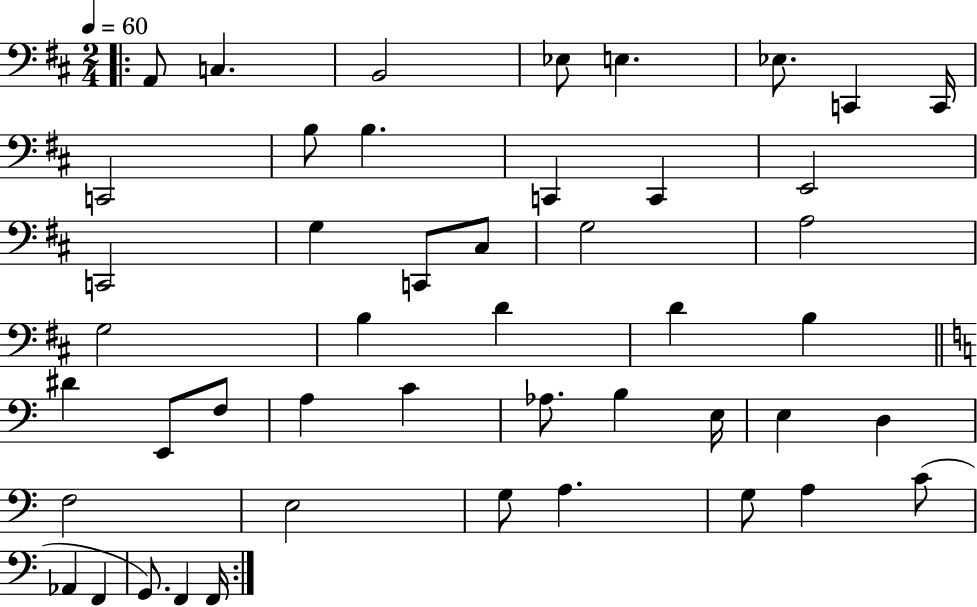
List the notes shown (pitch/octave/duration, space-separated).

A2/e C3/q. B2/h Eb3/e E3/q. Eb3/e. C2/q C2/s C2/h B3/e B3/q. C2/q C2/q E2/h C2/h G3/q C2/e C#3/e G3/h A3/h G3/h B3/q D4/q D4/q B3/q D#4/q E2/e F3/e A3/q C4/q Ab3/e. B3/q E3/s E3/q D3/q F3/h E3/h G3/e A3/q. G3/e A3/q C4/e Ab2/q F2/q G2/e. F2/q F2/s